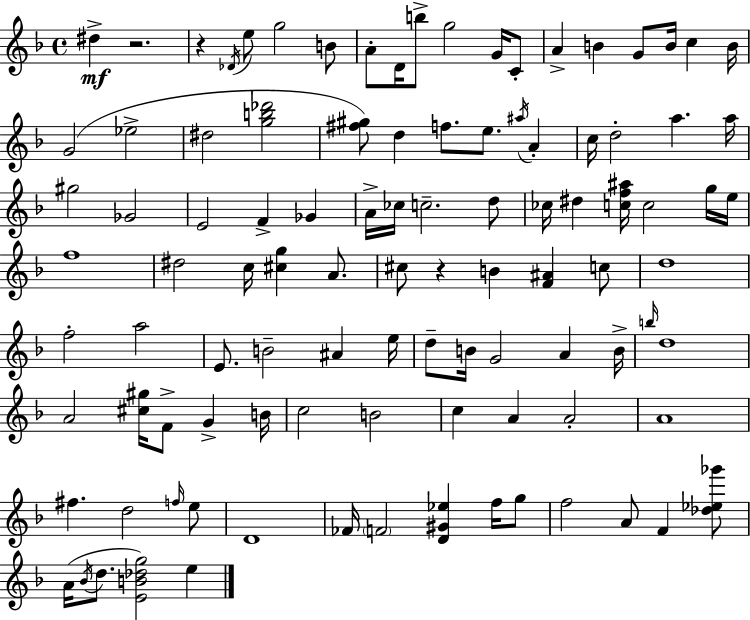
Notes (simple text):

D#5/q R/h. R/q {Db4/s} E5/e G5/h B4/e A4/e D4/s B5/e G5/h G4/s C4/e A4/q B4/q G4/e B4/s C5/q B4/s G4/h Eb5/h D#5/h [G5,B5,Db6]/h [F#5,G#5]/e D5/q F5/e. E5/e. {A#5/s} A4/q C5/s D5/h A5/q. A5/s G#5/h Gb4/h E4/h F4/q Gb4/q A4/s Cb5/s C5/h. D5/e Cb5/s D#5/q [C5,F5,A#5]/s C5/h G5/s E5/s F5/w D#5/h C5/s [C#5,G5]/q A4/e. C#5/e R/q B4/q [F4,A#4]/q C5/e D5/w F5/h A5/h E4/e. B4/h A#4/q E5/s D5/e B4/s G4/h A4/q B4/s {B5/s} D5/w A4/h [C#5,G#5]/s F4/e G4/q B4/s C5/h B4/h C5/q A4/q A4/h A4/w F#5/q. D5/h {F5/s} E5/e D4/w Fb4/s F4/h [D4,G#4,Eb5]/q F5/s G5/e F5/h A4/e F4/q [Db5,Eb5,Gb6]/e A4/s {Bb4/s} D5/e. [E4,B4,Db5,G5]/h E5/q